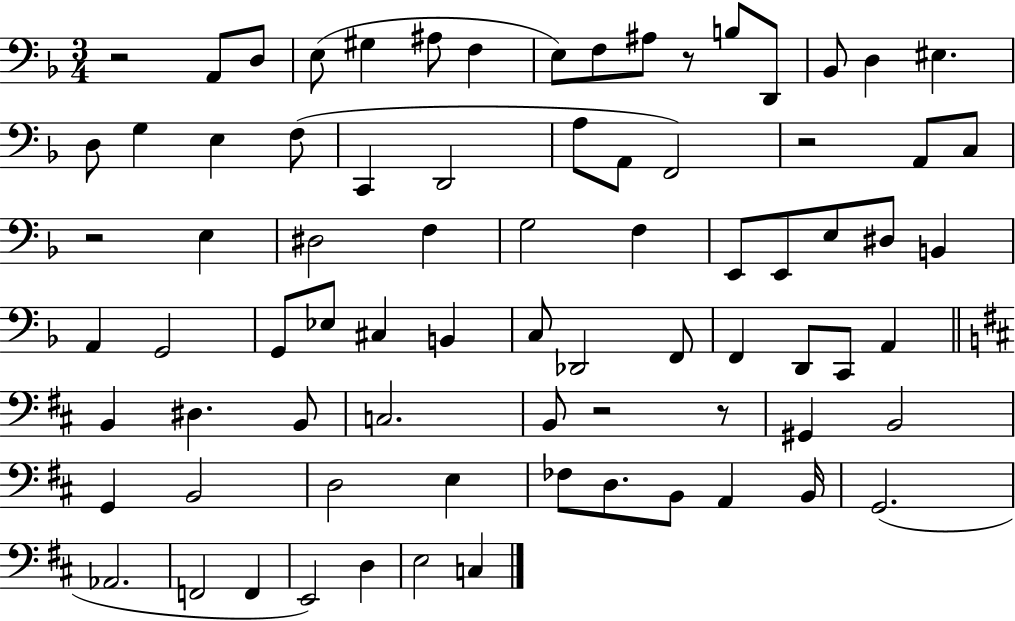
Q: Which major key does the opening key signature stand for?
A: F major